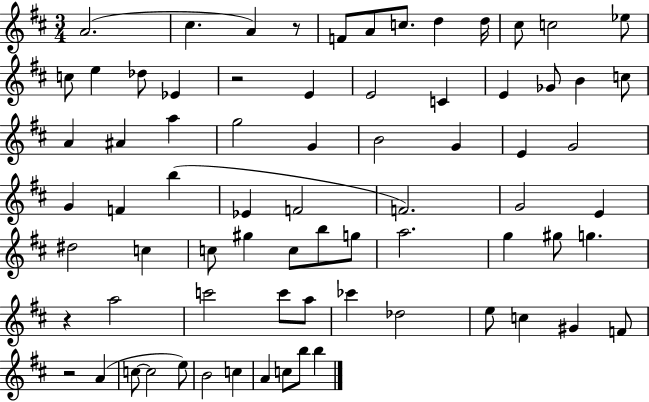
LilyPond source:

{
  \clef treble
  \numericTimeSignature
  \time 3/4
  \key d \major
  a'2.( | cis''4. a'4) r8 | f'8 a'8 c''8. d''4 d''16 | cis''8 c''2 ees''8 | \break c''8 e''4 des''8 ees'4 | r2 e'4 | e'2 c'4 | e'4 ges'8 b'4 c''8 | \break a'4 ais'4 a''4 | g''2 g'4 | b'2 g'4 | e'4 g'2 | \break g'4 f'4 b''4( | ees'4 f'2 | f'2.) | g'2 e'4 | \break dis''2 c''4 | c''8 gis''4 c''8 b''8 g''8 | a''2. | g''4 gis''8 g''4. | \break r4 a''2 | c'''2 c'''8 a''8 | ces'''4 des''2 | e''8 c''4 gis'4 f'8 | \break r2 a'4( | c''8~ c''2 e''8) | b'2 c''4 | a'4 c''8 b''8 b''4 | \break \bar "|."
}